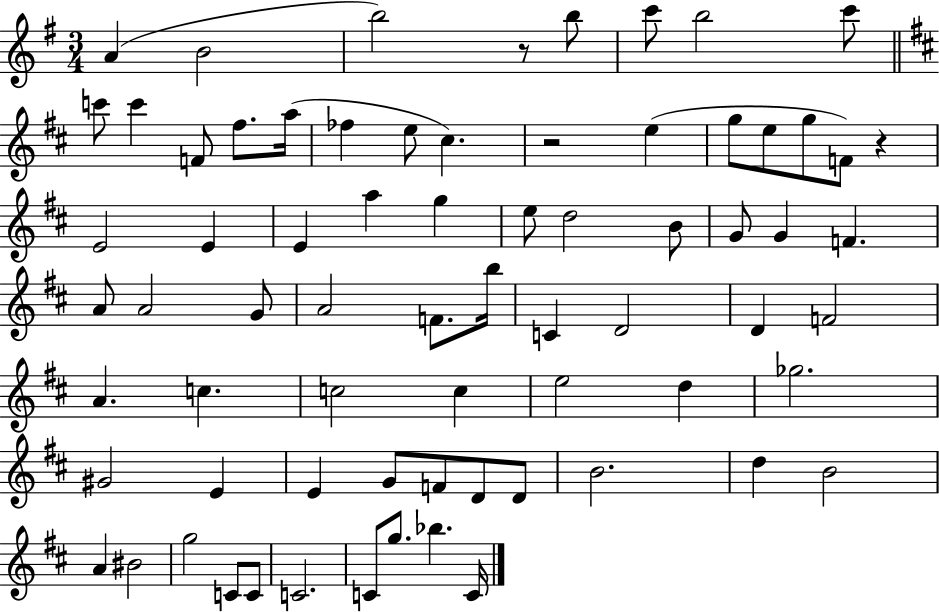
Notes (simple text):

A4/q B4/h B5/h R/e B5/e C6/e B5/h C6/e C6/e C6/q F4/e F#5/e. A5/s Fb5/q E5/e C#5/q. R/h E5/q G5/e E5/e G5/e F4/e R/q E4/h E4/q E4/q A5/q G5/q E5/e D5/h B4/e G4/e G4/q F4/q. A4/e A4/h G4/e A4/h F4/e. B5/s C4/q D4/h D4/q F4/h A4/q. C5/q. C5/h C5/q E5/h D5/q Gb5/h. G#4/h E4/q E4/q G4/e F4/e D4/e D4/e B4/h. D5/q B4/h A4/q B#4/h G5/h C4/e C4/e C4/h. C4/e G5/e. Bb5/q. C4/s